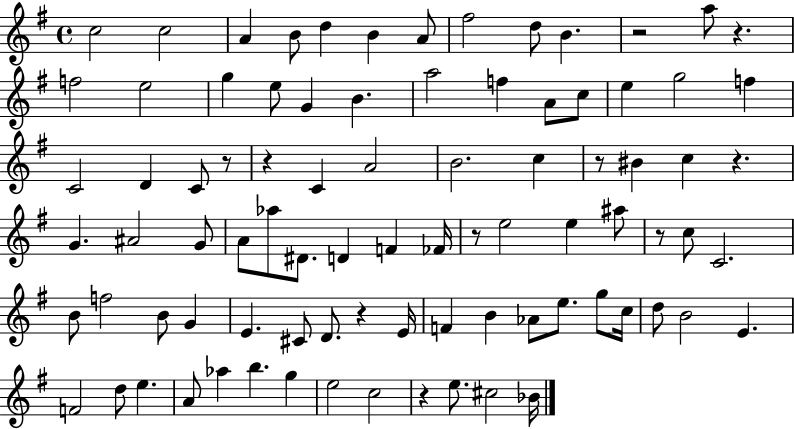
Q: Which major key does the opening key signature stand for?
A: G major